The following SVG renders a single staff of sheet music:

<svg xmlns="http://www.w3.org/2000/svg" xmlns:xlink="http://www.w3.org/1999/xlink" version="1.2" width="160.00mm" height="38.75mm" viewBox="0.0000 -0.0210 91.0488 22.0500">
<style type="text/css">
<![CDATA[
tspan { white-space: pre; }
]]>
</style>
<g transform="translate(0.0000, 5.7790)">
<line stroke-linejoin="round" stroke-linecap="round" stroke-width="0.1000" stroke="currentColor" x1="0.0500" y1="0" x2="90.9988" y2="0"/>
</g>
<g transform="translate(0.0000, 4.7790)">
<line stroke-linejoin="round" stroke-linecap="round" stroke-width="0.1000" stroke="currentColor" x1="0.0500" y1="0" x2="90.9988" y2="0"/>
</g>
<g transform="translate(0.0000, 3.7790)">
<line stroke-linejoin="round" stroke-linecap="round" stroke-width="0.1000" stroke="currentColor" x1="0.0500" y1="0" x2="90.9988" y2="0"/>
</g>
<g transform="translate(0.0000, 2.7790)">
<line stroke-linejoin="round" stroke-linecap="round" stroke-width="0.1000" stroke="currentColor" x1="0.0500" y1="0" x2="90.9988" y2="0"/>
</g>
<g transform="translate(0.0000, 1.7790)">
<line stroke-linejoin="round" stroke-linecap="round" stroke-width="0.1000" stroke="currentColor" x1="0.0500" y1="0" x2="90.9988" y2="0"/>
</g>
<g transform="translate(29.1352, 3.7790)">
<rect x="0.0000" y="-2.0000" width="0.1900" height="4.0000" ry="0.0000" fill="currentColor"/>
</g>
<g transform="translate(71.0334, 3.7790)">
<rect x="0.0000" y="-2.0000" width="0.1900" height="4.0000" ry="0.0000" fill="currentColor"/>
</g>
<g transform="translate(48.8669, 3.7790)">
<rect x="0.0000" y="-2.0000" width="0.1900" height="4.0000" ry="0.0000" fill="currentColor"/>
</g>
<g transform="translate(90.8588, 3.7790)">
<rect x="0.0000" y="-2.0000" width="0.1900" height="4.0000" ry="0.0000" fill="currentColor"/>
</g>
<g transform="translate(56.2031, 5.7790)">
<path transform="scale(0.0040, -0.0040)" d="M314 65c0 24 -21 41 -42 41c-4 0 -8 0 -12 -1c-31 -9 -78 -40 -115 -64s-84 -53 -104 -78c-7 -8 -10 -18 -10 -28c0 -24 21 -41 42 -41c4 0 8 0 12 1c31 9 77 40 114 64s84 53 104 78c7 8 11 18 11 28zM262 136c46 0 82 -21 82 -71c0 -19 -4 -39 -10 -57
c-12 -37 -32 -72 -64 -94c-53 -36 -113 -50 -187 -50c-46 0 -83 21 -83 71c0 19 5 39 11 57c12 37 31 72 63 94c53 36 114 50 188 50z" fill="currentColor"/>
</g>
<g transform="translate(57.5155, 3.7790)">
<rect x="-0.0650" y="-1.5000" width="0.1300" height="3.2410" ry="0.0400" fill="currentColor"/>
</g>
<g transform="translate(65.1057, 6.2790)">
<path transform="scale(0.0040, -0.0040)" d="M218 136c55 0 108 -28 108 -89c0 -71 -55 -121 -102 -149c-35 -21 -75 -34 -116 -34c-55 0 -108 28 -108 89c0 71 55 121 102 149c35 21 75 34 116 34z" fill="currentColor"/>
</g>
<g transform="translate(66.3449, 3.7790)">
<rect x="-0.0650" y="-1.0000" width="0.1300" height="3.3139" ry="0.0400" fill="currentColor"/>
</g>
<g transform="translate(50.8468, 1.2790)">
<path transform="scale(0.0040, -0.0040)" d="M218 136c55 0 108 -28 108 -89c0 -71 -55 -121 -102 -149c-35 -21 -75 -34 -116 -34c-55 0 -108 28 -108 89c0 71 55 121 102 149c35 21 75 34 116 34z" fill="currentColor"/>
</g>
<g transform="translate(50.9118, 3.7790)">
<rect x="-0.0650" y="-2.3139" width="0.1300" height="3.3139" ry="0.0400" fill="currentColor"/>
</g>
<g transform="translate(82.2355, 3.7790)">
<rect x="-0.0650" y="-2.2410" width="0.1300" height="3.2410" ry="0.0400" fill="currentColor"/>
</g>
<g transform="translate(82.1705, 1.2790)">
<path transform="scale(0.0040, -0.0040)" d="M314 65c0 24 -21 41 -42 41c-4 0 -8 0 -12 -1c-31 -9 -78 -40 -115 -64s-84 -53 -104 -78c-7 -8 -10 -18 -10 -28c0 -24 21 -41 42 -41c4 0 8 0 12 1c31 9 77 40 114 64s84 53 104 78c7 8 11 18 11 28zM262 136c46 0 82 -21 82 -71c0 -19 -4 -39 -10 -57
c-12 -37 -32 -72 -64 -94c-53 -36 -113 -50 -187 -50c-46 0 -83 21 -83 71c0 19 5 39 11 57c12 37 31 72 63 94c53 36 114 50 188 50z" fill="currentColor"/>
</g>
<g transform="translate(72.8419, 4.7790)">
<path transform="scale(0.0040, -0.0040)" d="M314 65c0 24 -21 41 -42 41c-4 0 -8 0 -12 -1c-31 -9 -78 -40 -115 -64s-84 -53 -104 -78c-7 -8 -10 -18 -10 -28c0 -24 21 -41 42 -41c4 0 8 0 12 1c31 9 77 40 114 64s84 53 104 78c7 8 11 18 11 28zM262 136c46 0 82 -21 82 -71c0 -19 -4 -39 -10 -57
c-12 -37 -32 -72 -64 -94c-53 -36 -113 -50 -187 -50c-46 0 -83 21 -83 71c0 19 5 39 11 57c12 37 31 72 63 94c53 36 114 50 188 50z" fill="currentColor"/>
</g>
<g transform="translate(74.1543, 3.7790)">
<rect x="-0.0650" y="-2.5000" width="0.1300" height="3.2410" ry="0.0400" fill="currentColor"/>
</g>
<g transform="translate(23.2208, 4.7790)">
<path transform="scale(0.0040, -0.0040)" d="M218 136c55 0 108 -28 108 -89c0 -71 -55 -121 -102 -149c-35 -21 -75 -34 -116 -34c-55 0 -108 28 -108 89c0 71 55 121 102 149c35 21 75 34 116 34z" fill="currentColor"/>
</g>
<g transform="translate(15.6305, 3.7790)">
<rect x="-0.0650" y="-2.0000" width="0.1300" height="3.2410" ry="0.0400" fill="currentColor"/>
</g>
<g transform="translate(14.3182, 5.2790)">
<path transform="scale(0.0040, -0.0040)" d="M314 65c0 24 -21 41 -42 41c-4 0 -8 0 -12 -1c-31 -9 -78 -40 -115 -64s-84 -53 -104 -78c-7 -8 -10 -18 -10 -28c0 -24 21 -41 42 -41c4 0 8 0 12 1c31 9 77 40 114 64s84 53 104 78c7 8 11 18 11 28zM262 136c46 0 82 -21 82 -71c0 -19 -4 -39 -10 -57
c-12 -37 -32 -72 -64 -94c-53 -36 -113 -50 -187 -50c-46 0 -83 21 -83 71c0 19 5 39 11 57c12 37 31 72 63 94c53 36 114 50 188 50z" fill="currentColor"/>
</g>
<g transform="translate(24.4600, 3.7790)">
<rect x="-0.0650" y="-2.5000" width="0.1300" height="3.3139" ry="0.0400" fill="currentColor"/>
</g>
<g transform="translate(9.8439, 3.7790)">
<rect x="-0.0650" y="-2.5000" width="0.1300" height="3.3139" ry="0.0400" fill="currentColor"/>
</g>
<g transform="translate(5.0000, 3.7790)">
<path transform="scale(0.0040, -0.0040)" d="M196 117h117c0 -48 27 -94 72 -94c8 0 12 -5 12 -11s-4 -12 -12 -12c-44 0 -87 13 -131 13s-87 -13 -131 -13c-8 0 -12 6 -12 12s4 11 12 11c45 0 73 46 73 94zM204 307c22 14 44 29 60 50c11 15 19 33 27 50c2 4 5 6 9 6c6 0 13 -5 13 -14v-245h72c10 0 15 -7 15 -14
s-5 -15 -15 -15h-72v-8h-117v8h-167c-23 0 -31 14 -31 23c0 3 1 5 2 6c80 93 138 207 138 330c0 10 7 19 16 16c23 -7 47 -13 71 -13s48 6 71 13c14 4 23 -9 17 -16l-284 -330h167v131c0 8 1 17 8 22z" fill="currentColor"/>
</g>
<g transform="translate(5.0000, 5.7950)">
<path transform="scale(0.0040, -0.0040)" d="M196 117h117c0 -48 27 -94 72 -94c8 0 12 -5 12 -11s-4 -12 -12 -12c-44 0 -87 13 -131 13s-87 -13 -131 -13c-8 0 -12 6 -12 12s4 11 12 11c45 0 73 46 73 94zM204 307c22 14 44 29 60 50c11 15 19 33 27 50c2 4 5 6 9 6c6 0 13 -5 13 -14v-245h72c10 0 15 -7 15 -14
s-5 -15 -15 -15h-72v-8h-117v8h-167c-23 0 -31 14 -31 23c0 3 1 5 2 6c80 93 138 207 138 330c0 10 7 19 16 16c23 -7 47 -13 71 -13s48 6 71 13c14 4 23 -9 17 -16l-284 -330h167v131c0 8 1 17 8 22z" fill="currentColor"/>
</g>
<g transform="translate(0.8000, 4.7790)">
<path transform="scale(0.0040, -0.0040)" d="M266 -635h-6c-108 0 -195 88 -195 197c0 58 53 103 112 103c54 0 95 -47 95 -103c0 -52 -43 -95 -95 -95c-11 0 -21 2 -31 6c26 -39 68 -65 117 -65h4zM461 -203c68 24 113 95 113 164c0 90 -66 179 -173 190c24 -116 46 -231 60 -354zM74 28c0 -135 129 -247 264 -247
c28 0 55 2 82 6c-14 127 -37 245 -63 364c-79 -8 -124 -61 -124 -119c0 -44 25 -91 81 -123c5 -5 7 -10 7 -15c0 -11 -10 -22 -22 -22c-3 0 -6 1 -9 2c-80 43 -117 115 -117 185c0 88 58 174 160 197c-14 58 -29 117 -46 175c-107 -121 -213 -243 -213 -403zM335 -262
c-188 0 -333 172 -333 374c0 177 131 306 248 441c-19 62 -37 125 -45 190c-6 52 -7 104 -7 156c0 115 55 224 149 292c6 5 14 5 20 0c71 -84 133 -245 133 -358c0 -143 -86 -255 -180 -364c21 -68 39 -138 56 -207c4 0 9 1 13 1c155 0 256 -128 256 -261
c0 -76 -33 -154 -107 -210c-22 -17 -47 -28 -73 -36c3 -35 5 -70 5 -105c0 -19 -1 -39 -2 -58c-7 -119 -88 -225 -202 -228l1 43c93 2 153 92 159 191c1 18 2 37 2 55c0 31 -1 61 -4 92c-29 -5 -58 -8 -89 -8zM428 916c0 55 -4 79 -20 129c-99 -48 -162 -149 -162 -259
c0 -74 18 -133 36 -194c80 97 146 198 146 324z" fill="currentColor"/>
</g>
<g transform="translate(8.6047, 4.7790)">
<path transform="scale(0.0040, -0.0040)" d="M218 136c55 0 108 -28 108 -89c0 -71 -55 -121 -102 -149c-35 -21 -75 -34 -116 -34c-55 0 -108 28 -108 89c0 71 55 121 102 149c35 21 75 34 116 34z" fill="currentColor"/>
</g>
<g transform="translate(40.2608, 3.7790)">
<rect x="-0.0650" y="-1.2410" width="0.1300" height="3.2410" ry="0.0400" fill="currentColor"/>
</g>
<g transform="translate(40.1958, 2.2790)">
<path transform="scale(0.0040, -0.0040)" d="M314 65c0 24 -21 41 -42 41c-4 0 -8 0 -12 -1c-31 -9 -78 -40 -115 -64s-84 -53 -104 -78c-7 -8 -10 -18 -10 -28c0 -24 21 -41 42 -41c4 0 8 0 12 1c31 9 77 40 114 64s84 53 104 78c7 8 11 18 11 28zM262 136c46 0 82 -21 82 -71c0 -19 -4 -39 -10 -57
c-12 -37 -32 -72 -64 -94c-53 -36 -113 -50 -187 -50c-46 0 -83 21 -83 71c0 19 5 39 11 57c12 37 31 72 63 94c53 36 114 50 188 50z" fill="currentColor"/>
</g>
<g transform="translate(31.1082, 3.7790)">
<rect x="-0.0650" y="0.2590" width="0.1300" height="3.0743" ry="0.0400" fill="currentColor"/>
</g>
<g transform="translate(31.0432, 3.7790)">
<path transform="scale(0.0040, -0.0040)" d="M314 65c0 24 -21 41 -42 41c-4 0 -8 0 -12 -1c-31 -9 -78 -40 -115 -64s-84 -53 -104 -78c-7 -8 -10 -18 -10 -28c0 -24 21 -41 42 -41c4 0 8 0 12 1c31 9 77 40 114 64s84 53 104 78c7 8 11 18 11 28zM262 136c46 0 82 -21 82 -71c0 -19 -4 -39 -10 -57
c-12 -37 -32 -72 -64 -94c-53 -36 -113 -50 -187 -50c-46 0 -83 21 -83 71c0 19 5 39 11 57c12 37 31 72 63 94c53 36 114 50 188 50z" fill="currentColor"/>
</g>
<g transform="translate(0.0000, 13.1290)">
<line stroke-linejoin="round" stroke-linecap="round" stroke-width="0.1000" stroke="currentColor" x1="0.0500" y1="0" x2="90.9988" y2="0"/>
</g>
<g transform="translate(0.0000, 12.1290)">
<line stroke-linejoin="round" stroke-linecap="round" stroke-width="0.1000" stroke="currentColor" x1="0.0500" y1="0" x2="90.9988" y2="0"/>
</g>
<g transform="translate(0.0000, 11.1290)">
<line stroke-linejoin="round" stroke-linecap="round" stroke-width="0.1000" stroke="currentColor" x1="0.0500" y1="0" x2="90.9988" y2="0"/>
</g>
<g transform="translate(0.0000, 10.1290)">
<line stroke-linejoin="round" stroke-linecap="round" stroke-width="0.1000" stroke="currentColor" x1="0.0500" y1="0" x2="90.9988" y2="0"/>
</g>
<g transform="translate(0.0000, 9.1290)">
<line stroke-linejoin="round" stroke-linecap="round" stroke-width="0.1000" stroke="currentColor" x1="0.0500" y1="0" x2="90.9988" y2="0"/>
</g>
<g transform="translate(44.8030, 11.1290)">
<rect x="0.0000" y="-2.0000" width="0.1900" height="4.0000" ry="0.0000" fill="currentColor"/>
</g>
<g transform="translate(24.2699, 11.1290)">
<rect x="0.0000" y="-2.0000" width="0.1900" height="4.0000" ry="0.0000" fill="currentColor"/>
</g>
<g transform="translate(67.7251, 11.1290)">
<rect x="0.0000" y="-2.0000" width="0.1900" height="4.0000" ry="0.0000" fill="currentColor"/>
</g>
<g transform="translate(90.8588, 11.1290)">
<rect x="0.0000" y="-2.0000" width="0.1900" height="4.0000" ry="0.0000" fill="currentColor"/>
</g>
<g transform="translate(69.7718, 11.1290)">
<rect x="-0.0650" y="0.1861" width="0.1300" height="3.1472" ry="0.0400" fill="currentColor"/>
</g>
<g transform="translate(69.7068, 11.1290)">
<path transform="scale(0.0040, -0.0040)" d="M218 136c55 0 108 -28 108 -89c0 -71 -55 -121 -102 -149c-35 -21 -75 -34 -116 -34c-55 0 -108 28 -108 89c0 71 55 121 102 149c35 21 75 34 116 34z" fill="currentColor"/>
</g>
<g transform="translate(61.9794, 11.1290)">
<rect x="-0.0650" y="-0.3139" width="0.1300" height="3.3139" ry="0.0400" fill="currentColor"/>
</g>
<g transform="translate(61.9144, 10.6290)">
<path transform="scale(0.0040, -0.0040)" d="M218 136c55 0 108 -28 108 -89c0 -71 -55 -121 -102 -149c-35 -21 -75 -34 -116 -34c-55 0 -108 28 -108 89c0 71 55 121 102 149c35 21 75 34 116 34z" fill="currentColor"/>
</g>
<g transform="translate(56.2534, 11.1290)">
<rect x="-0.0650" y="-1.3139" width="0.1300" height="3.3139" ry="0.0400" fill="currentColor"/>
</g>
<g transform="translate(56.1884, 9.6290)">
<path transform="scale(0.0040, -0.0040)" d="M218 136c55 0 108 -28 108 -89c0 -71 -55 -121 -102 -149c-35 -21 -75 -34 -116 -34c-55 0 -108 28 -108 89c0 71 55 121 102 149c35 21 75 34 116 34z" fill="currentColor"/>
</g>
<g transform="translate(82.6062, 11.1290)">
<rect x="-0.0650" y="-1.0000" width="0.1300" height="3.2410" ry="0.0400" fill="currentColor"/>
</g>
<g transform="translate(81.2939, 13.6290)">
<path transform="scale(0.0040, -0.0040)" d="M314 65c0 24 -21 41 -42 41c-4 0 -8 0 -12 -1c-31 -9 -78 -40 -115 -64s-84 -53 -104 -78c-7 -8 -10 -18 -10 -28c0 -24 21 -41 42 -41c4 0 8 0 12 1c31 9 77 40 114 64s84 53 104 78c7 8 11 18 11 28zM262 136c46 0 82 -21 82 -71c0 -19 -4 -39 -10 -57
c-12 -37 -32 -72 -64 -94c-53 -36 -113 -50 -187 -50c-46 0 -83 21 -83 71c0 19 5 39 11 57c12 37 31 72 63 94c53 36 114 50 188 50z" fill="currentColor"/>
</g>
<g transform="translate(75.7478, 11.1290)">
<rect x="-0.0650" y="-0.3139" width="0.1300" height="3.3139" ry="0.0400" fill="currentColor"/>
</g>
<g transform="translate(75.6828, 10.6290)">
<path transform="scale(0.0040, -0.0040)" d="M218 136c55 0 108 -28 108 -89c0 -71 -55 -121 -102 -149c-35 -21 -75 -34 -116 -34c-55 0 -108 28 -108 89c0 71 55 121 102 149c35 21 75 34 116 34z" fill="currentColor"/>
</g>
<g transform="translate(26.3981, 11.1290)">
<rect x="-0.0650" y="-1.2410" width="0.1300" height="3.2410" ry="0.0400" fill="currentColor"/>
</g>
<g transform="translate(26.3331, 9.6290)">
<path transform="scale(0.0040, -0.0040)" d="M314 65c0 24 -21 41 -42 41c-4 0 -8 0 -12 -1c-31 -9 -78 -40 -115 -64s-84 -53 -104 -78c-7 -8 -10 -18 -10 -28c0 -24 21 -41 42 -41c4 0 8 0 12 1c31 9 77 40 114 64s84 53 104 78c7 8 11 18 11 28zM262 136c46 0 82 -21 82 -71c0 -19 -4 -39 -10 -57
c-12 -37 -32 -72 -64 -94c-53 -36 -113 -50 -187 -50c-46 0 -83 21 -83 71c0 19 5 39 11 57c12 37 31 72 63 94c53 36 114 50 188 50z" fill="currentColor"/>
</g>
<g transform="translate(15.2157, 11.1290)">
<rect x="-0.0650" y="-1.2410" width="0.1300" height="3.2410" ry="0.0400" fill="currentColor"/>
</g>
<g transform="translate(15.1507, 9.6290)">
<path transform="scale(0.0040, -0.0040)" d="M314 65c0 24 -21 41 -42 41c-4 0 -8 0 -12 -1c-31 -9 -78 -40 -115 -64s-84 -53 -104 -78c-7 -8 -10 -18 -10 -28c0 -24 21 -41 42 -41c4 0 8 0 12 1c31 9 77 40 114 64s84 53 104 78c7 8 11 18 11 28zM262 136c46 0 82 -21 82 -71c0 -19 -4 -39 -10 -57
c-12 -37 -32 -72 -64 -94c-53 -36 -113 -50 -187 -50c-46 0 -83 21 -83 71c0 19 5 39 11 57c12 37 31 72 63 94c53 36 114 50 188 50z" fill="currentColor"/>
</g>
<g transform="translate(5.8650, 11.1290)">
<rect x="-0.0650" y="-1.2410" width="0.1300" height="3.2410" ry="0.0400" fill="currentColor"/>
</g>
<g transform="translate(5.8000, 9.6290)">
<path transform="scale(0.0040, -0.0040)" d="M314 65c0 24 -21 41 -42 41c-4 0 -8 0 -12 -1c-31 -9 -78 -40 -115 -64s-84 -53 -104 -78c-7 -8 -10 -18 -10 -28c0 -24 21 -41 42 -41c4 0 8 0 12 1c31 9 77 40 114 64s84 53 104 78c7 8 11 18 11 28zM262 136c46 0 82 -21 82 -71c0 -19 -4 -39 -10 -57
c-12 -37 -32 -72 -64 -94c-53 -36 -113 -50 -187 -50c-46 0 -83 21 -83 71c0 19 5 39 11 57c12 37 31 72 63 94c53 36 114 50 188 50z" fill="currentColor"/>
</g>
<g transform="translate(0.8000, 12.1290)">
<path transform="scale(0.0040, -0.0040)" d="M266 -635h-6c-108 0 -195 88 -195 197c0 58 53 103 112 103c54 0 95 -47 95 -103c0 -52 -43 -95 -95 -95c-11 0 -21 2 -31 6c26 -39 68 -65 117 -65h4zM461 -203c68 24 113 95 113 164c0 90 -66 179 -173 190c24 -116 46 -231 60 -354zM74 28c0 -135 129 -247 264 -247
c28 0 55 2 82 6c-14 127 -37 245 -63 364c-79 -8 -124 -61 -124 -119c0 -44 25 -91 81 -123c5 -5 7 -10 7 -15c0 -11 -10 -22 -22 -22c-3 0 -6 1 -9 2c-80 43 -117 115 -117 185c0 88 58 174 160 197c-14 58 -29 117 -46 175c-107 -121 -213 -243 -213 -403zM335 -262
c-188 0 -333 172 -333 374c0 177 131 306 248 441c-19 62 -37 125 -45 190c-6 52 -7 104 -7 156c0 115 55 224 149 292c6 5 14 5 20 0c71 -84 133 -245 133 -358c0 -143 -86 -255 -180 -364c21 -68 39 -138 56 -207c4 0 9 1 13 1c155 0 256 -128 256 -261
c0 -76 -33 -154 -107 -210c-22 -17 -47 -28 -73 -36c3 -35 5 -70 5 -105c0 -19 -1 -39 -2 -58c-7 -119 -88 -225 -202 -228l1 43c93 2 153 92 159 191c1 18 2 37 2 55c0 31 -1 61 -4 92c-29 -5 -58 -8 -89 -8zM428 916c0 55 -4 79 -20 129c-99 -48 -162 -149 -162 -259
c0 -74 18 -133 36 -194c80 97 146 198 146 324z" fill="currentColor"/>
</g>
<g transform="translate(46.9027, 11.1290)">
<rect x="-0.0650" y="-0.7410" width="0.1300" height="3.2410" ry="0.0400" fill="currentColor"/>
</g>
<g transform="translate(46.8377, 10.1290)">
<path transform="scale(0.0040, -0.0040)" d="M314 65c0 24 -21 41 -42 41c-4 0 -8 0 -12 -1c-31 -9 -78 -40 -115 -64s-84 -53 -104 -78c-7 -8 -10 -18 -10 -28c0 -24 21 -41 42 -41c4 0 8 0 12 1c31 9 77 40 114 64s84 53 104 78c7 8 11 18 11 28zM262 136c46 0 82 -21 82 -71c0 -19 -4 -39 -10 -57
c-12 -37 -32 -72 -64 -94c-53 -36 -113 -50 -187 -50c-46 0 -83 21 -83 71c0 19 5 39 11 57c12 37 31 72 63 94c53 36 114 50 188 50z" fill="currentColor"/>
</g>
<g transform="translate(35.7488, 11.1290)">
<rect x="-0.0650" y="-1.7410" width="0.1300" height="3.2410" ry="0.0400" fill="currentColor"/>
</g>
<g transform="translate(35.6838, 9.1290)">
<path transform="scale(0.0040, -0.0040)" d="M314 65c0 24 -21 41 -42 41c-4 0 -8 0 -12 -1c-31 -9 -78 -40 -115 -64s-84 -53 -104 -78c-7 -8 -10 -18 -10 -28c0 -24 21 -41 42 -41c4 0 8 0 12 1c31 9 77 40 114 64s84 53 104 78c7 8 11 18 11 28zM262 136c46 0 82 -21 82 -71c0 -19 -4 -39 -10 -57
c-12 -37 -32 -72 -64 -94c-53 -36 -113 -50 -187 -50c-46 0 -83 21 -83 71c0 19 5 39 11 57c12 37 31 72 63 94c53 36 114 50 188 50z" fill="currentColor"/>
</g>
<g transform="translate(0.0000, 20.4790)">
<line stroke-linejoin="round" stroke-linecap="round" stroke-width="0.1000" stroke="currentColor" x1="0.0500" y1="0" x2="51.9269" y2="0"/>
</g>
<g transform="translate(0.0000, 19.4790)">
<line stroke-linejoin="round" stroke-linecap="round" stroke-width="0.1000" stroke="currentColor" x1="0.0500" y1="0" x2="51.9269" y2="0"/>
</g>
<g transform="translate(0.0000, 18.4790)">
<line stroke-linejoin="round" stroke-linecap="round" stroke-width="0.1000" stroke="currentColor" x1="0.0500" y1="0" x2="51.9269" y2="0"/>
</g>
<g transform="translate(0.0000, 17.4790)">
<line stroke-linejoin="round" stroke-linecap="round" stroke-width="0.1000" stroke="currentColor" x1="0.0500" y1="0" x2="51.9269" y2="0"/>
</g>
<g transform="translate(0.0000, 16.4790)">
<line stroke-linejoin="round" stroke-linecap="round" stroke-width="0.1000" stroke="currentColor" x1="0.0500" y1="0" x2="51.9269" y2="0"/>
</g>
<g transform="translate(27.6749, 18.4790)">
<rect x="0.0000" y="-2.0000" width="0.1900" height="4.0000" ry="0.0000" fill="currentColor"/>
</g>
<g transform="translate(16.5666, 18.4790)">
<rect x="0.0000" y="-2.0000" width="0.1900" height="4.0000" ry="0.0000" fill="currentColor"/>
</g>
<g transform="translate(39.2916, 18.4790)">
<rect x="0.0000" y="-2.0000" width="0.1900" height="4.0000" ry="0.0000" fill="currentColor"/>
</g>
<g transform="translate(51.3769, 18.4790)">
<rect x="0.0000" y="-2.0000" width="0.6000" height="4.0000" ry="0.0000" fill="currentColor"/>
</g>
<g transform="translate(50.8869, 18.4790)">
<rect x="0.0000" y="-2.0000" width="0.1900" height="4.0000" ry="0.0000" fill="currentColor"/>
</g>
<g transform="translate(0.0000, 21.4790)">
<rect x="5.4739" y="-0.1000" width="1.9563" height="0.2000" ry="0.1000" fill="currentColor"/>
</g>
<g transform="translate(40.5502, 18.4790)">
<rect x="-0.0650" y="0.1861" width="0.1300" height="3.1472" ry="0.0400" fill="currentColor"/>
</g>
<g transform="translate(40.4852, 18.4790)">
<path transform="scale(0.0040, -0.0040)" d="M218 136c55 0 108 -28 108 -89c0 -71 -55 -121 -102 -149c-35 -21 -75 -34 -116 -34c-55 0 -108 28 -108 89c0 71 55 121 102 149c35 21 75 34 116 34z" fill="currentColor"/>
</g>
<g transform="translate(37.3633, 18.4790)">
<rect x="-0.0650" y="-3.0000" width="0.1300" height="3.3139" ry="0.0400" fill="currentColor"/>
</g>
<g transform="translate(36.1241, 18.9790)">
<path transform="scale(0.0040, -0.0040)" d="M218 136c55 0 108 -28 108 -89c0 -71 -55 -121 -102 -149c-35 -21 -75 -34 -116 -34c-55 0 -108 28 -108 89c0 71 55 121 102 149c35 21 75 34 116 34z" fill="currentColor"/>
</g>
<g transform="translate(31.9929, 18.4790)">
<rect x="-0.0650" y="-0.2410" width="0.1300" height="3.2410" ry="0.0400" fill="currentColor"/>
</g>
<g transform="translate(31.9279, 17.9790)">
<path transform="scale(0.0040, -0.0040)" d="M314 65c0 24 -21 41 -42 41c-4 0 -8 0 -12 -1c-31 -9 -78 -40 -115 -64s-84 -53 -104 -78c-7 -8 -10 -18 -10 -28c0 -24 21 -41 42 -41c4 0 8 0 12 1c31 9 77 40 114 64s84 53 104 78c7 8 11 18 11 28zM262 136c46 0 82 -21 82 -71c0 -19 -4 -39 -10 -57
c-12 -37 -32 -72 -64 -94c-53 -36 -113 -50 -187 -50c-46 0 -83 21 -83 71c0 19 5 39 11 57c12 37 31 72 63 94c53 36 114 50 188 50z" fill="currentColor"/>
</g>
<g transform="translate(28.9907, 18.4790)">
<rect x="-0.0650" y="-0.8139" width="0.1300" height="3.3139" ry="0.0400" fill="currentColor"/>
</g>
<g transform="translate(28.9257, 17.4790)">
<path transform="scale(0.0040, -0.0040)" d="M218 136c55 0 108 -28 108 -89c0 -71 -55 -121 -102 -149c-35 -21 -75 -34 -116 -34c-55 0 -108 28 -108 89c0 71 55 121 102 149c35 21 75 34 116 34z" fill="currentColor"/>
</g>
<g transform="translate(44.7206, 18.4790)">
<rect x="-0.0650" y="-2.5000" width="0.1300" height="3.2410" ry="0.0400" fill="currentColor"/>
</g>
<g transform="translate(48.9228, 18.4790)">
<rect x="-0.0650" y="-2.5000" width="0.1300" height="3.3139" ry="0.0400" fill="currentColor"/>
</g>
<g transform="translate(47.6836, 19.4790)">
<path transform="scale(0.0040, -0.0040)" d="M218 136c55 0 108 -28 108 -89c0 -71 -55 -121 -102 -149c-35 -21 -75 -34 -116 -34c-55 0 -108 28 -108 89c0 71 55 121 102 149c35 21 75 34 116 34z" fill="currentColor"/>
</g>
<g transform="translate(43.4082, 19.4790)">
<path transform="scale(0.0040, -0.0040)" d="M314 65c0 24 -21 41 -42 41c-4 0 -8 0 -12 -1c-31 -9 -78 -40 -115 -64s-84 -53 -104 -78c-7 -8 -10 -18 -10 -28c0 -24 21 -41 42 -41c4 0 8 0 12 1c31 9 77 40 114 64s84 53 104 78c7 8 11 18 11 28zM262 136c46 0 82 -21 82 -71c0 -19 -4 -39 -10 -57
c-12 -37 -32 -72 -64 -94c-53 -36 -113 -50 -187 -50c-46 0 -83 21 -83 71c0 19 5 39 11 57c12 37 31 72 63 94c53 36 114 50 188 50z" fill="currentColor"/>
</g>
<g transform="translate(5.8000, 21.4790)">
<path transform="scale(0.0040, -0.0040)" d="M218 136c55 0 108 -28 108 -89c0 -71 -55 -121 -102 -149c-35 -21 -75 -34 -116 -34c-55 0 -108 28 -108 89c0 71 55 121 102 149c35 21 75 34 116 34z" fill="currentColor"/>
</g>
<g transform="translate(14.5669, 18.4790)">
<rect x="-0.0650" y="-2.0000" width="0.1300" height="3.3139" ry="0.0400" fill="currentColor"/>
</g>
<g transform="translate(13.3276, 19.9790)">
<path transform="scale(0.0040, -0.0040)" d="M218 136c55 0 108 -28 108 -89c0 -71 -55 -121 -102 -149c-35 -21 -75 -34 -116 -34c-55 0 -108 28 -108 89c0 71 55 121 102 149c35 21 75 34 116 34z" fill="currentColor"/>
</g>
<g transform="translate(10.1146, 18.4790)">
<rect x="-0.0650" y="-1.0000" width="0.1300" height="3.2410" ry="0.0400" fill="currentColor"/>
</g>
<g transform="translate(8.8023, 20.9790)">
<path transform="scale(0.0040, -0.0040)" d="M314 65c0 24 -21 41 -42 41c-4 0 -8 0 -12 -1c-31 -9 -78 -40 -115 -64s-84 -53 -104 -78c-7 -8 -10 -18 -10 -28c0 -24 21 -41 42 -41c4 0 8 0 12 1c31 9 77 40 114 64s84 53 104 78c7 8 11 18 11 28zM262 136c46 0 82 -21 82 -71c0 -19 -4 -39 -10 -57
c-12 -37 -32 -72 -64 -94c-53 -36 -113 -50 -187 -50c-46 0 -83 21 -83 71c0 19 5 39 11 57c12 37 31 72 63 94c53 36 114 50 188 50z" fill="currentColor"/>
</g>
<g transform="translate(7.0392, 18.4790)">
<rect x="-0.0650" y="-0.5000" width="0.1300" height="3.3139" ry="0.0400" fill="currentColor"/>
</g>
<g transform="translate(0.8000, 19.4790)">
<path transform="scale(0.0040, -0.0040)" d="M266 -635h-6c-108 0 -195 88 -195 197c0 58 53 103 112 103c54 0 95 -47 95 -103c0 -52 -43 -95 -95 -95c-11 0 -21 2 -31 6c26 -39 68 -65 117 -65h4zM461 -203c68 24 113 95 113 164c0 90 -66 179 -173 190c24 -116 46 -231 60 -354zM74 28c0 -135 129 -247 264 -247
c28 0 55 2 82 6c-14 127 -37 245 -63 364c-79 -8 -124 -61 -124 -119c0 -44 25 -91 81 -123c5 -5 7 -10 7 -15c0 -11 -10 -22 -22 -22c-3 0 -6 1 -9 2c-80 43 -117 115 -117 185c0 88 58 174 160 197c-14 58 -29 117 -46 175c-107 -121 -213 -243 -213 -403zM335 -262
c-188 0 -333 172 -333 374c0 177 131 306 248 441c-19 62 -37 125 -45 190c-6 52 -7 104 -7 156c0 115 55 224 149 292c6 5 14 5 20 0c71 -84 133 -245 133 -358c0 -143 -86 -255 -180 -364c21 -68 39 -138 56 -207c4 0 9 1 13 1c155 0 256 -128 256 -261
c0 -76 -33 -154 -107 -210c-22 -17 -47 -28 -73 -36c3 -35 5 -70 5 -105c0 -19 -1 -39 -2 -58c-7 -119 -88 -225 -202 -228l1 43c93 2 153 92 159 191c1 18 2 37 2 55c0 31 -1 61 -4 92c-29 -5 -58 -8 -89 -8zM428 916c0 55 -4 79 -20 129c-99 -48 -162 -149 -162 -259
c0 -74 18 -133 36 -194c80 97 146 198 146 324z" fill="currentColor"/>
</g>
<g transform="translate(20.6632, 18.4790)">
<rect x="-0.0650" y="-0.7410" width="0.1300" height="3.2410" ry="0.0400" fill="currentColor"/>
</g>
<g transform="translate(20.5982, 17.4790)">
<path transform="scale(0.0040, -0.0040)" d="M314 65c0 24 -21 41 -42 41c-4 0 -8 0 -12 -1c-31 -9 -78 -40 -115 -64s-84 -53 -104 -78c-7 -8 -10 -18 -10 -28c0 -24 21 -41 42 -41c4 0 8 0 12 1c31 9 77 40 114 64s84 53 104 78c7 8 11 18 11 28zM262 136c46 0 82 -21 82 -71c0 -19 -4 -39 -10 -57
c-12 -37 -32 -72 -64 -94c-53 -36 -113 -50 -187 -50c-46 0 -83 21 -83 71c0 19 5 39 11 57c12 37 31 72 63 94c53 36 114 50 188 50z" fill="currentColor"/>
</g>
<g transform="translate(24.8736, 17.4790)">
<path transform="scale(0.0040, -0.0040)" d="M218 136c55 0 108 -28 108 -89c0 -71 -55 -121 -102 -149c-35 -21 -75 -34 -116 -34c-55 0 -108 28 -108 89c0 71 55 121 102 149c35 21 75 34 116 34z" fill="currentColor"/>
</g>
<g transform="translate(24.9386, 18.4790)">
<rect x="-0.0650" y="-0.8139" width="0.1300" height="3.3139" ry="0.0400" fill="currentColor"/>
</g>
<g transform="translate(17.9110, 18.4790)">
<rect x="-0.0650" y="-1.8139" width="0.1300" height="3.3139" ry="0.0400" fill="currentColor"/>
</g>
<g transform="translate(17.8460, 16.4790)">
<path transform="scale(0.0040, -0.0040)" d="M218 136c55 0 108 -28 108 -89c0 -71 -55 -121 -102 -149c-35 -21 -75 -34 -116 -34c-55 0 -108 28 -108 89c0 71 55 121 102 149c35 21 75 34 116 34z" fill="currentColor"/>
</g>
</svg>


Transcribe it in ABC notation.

X:1
T:
M:4/4
L:1/8
K:C
G2 F4 G2 | B4 e4 | g2 E4 D2 | G4 g4 |
e4 e4 | e4 f4 | d4 e2 c2 | B2 c2 D4 |
C2 D4 F2 | f2 d4 d2 | d2 c4 A2 | B2 G4 G2 |]